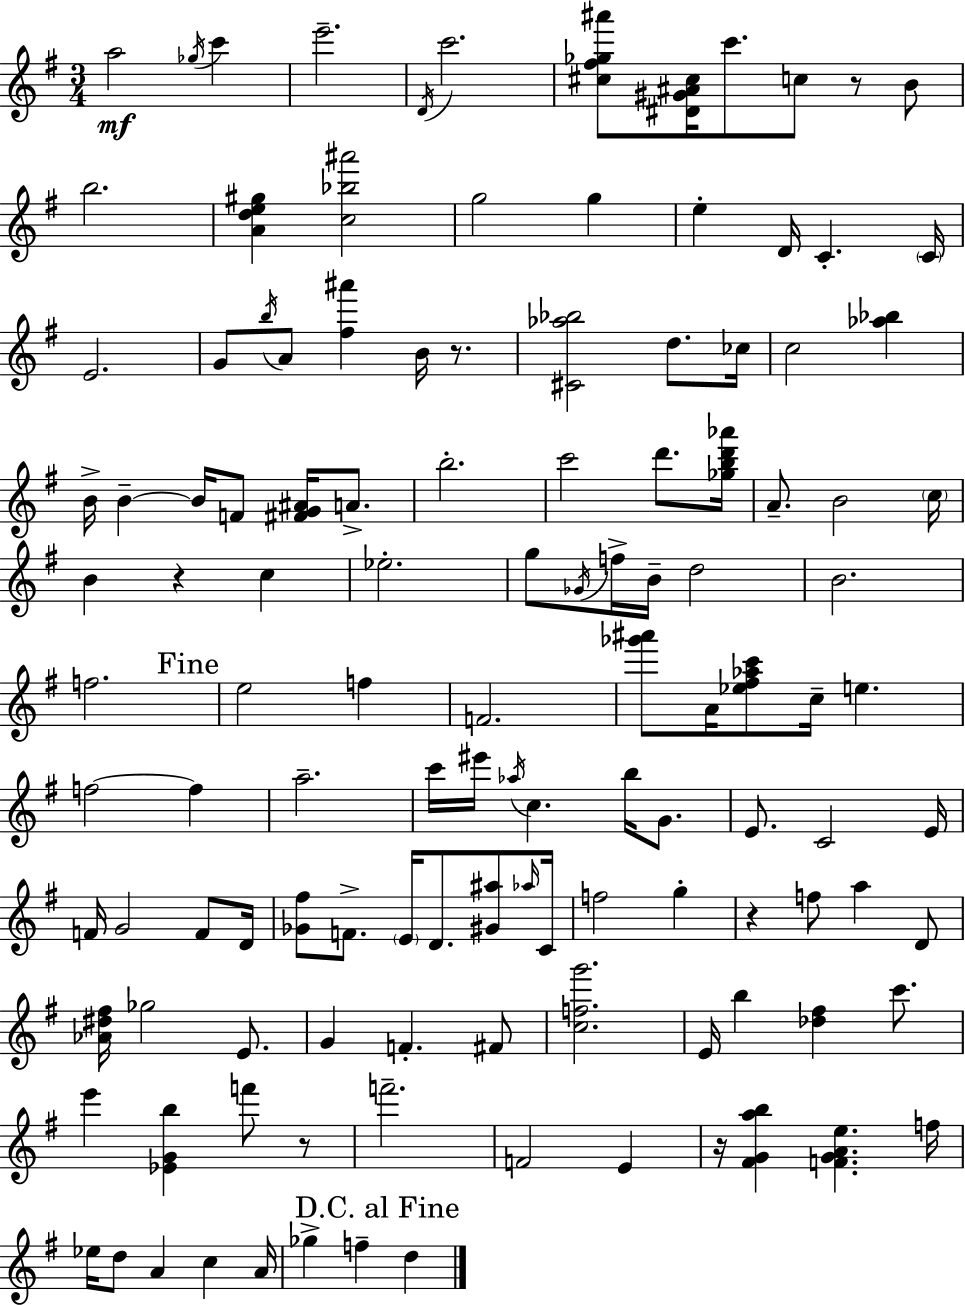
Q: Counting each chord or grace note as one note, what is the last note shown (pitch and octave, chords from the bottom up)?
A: D5